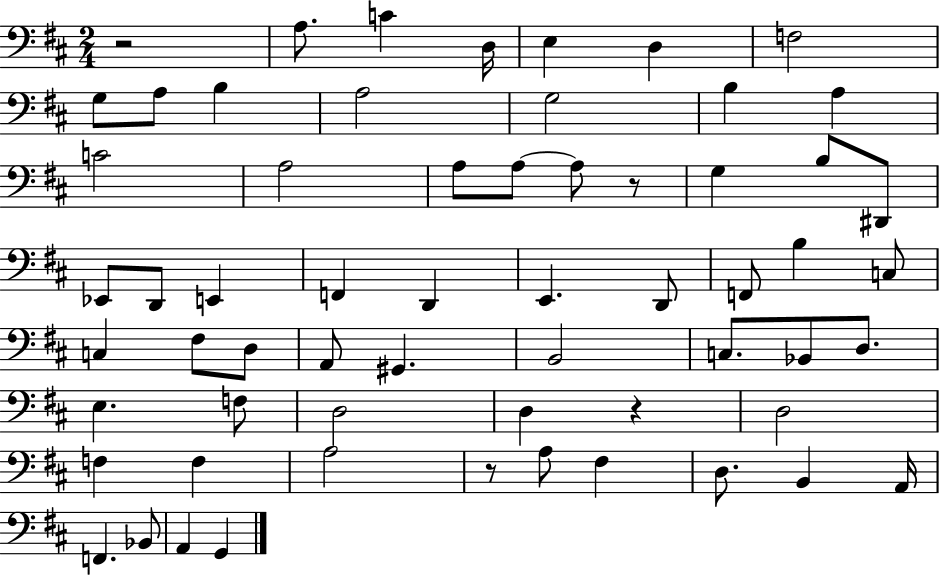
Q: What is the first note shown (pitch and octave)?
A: A3